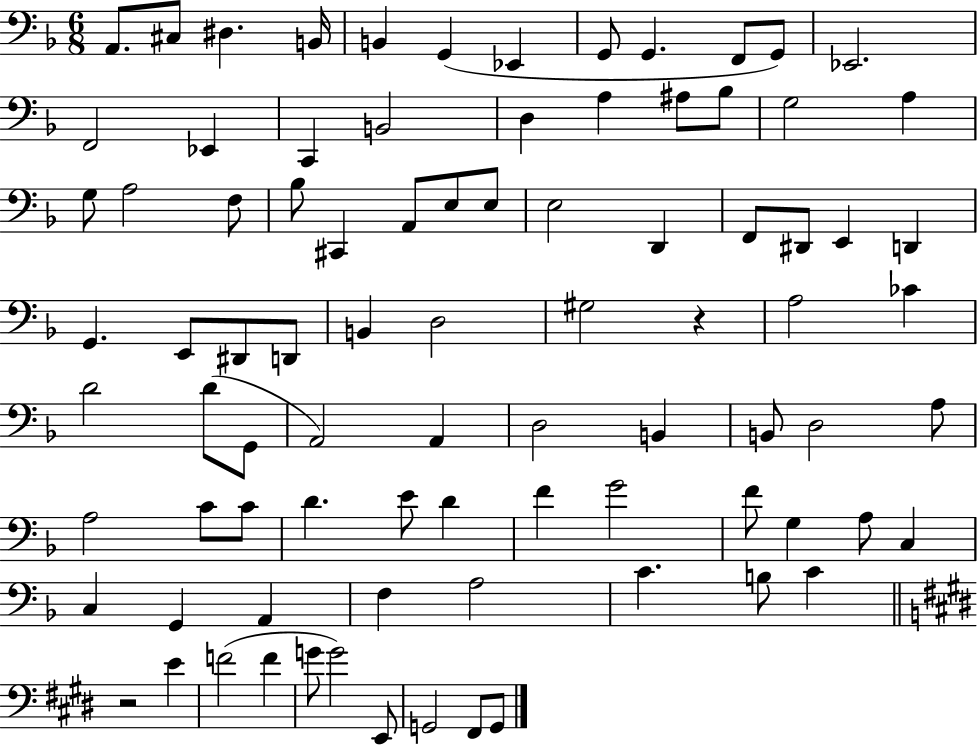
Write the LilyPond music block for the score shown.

{
  \clef bass
  \numericTimeSignature
  \time 6/8
  \key f \major
  a,8. cis8 dis4. b,16 | b,4 g,4( ees,4 | g,8 g,4. f,8 g,8) | ees,2. | \break f,2 ees,4 | c,4 b,2 | d4 a4 ais8 bes8 | g2 a4 | \break g8 a2 f8 | bes8 cis,4 a,8 e8 e8 | e2 d,4 | f,8 dis,8 e,4 d,4 | \break g,4. e,8 dis,8 d,8 | b,4 d2 | gis2 r4 | a2 ces'4 | \break d'2 d'8( g,8 | a,2) a,4 | d2 b,4 | b,8 d2 a8 | \break a2 c'8 c'8 | d'4. e'8 d'4 | f'4 g'2 | f'8 g4 a8 c4 | \break c4 g,4 a,4 | f4 a2 | c'4. b8 c'4 | \bar "||" \break \key e \major r2 e'4 | f'2( f'4 | g'8 g'2) e,8 | g,2 fis,8 g,8 | \break \bar "|."
}